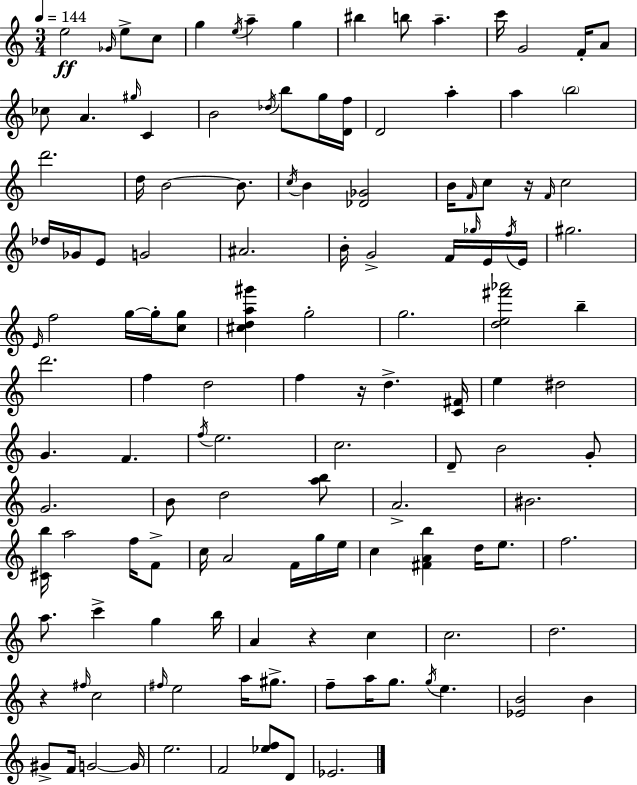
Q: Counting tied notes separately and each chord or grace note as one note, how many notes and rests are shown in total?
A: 133